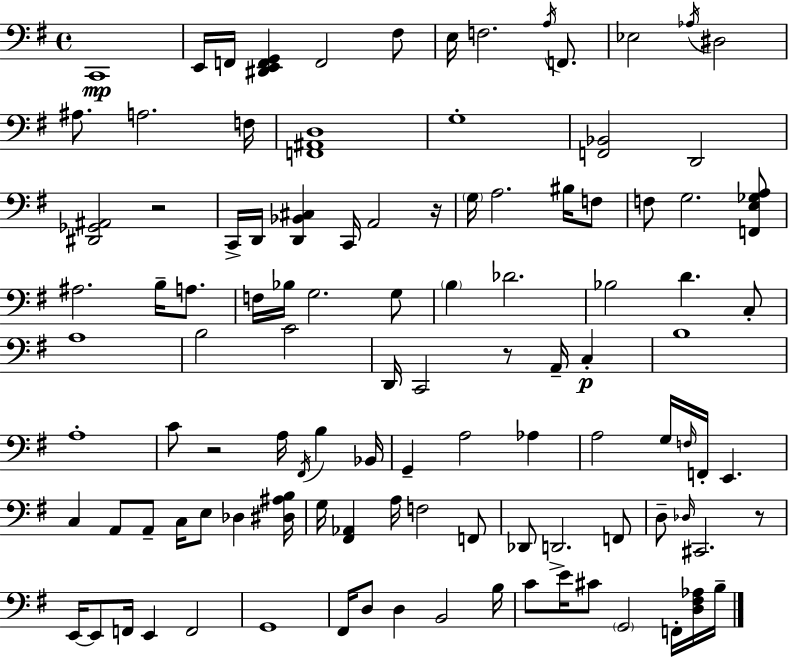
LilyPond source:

{
  \clef bass
  \time 4/4
  \defaultTimeSignature
  \key e \minor
  c,1\mp | e,16 f,16 <dis, e, f, g,>4 f,2 fis8 | e16 f2. \acciaccatura { a16 } f,8. | ees2 \acciaccatura { aes16 } dis2 | \break ais8. a2. f16 | <f, ais, d>1 | g1-. | <f, bes,>2 d,2 | \break <dis, ges, ais,>2 r2 | c,16-> d,16 <d, bes, cis>4 c,16 a,2 r16 | \parenthesize g16 a2. bis16 f8 | f8 g2. <f, e ges a>8 | \break ais2. b16-- a8. | f16 bes16 g2. g8 | \parenthesize b4 des'2. | bes2 d'4. c8-. | \break a1 | b2 c'2 | d,16 c,2 r8 a,16-- c4-.\p | b1 | \break a1-. | c'8 r2 a16 \acciaccatura { fis,16 } b4 bes,16 | g,4-- a2 aes4 | a2 g16 \grace { f16 } f,16-. e,4. | \break c4 a,8 a,8-- c16 e8 des4 <dis ais b>16 | g16 <fis, aes,>4 a16 f2 f,8 | des,8 d,2.-> f,8 | d8-- \grace { des16 } cis,2. r8 | \break e,16~ e,8 f,16 e,4 f,2 | g,1 | fis,16 d8 d4 b,2 b16 | c'8 e'16 cis'8 \parenthesize g,2 f,16-. <d fis aes>16 b16-- | \break \bar "|."
}